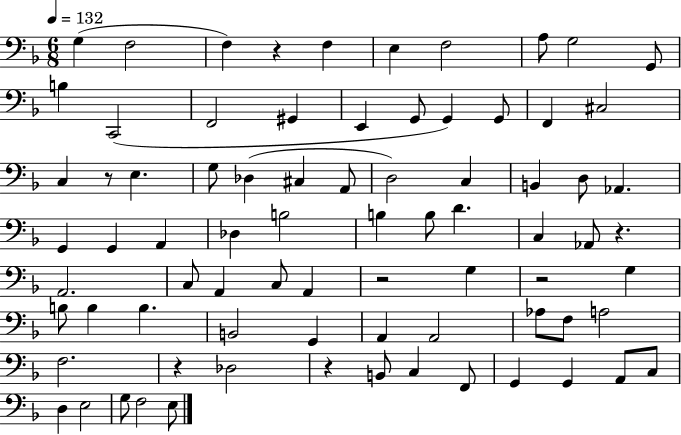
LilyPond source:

{
  \clef bass
  \numericTimeSignature
  \time 6/8
  \key f \major
  \tempo 4 = 132
  g4( f2 | f4) r4 f4 | e4 f2 | a8 g2 g,8 | \break b4 c,2( | f,2 gis,4 | e,4 g,8 g,4) g,8 | f,4 cis2 | \break c4 r8 e4. | g8 des4( cis4 a,8 | d2) c4 | b,4 d8 aes,4. | \break g,4 g,4 a,4 | des4 b2 | b4 b8 d'4. | c4 aes,8 r4. | \break a,2. | c8 a,4 c8 a,4 | r2 g4 | r2 g4 | \break b8 b4 b4. | b,2 g,4 | a,4 a,2 | aes8 f8 a2 | \break f2. | r4 des2 | r4 b,8 c4 f,8 | g,4 g,4 a,8 c8 | \break d4 e2 | g8 f2 e8 | \bar "|."
}